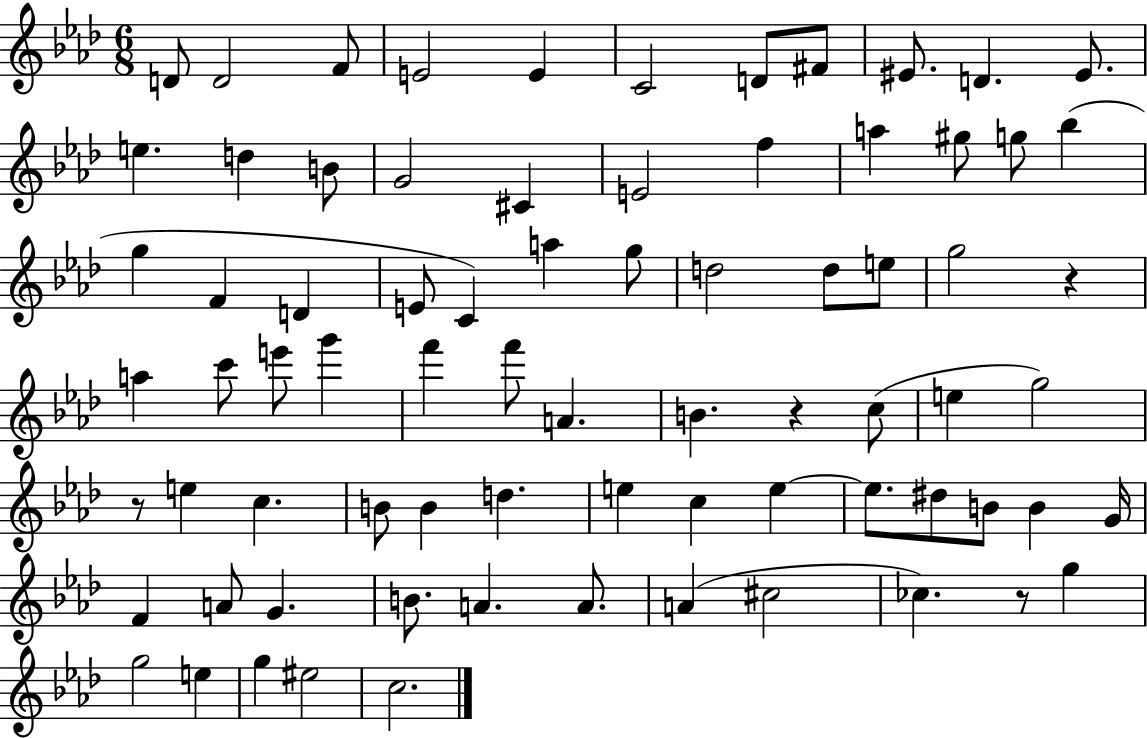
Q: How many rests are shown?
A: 4